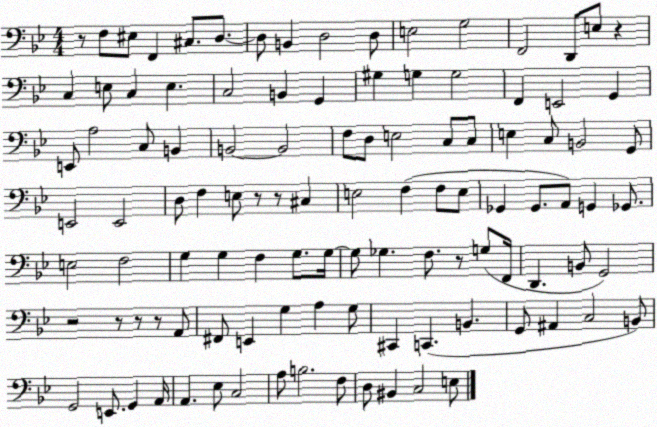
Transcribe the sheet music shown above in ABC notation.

X:1
T:
M:4/4
L:1/8
K:Bb clef=bass
z F, ^E, F,,2 ^C,3/2 D,3/2- | D, =B,,2 D,4 D, | =E,4 G,4 | F,,4 D,, =E, z2 |
C,2 =E, C,2 =E,3 | C,4 =B,,2 G,,2 | ^G,2 =G,2 =G,4 | F,,2 =E,,4 G,,2 |
=E,, A,4 C, =B,,2 | =B,,4- =B,,4 | F, D, =E,4 C, C, | =E,2 C, =B,,4 G,, |
=E,,4 =E,,4 | D, F,2 =E, z z ^C,2 | =E,4 (F,2 F, =E, | _G,,2 _G,,3/2 A,,) =G,,2 _G,,3/2 |
=E,4 F,4 | G,2 G,2 F,2 G,3/2 G,/2- | G, _G,3 F,3/2 z (=G, F,,/2 | D,,3 =B,, G,,4) |
z4 z z z A,, | ^F,, =E,,2 G,2 A,2 G, | ^C,,2 (=C,,3 =B,,3 | G,, ^A,,2 C,4 =B,,) |
G,,4 =E,,3/2 G,,2 A,,/2 | A,,3 E, C,4 | A, =B,6 F, | D, ^B,,2 C,4 =E, |]